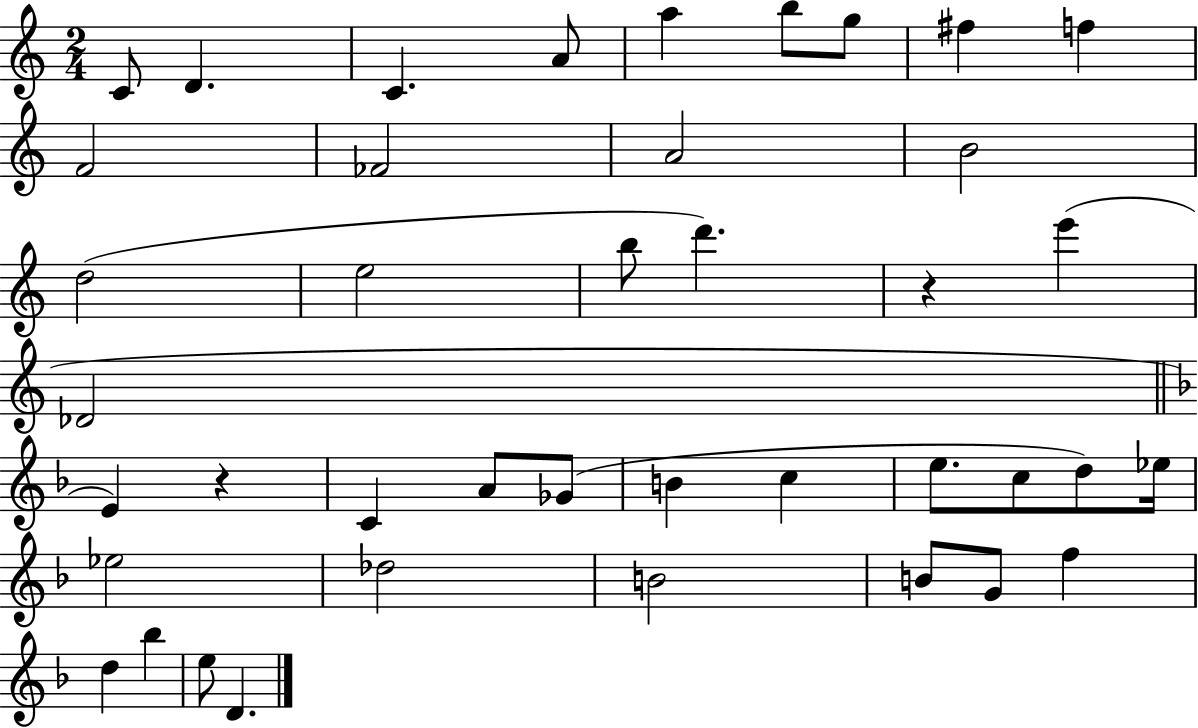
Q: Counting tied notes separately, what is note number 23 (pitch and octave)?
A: Gb4